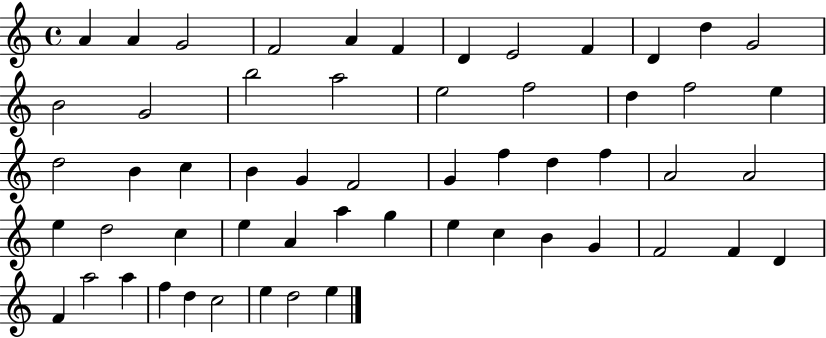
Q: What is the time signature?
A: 4/4